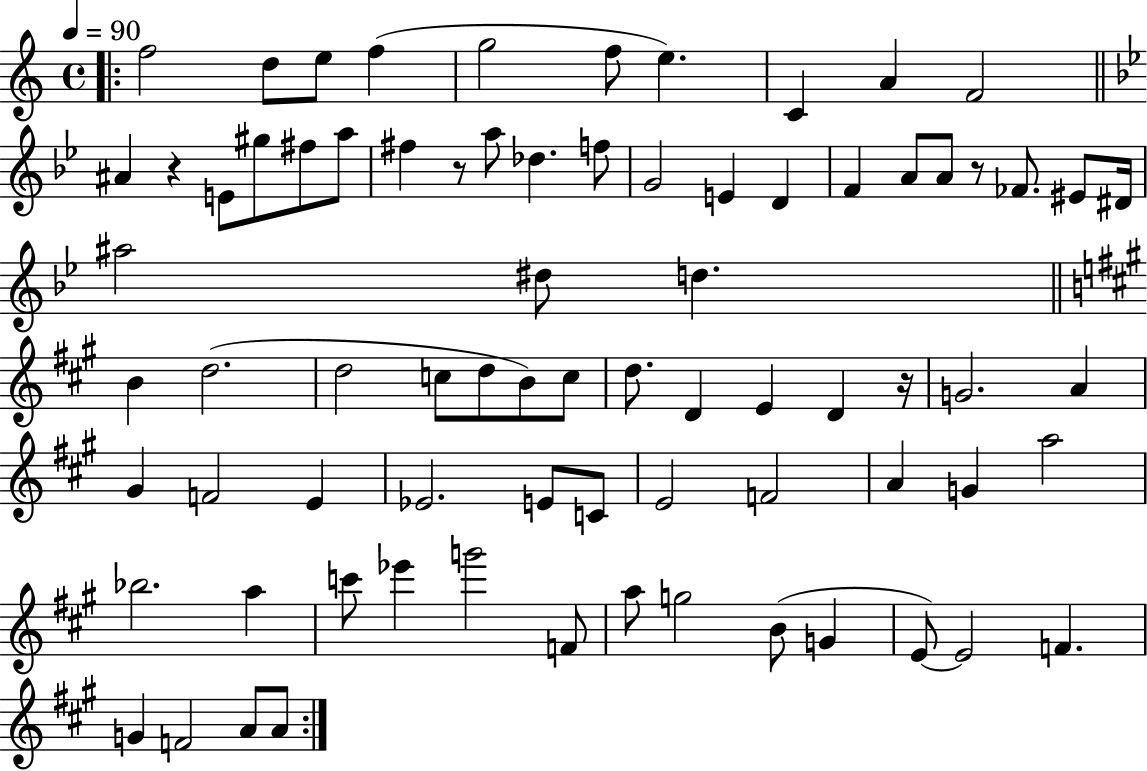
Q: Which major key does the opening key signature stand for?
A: C major